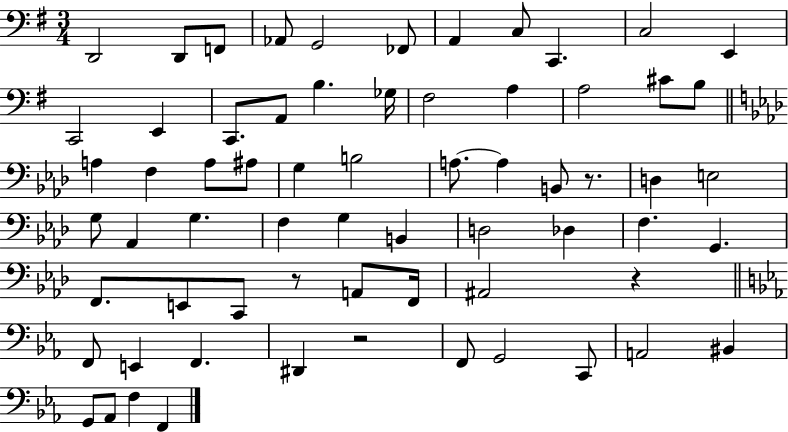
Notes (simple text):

D2/h D2/e F2/e Ab2/e G2/h Fb2/e A2/q C3/e C2/q. C3/h E2/q C2/h E2/q C2/e. A2/e B3/q. Gb3/s F#3/h A3/q A3/h C#4/e B3/e A3/q F3/q A3/e A#3/e G3/q B3/h A3/e. A3/q B2/e R/e. D3/q E3/h G3/e Ab2/q G3/q. F3/q G3/q B2/q D3/h Db3/q F3/q. G2/q. F2/e. E2/e C2/e R/e A2/e F2/s A#2/h R/q F2/e E2/q F2/q. D#2/q R/h F2/e G2/h C2/e A2/h B#2/q G2/e Ab2/e F3/q F2/q